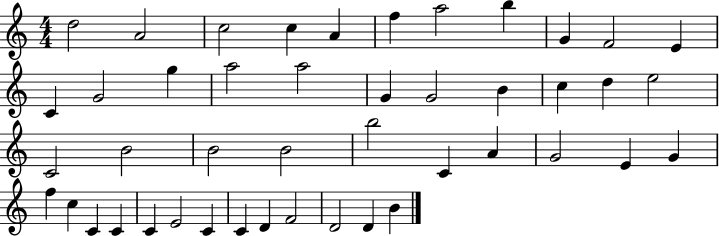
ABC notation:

X:1
T:
M:4/4
L:1/8
K:C
d4 A4 | c4 c2 A2 | f2 a4 b2 | G2 F4 E2 |
C2 G4 g2 | a4 a4 | G2 G4 B2 | c2 d2 e4 |
C4 B4 | B4 B4 | b4 C2 A2 | G4 E2 G2 |
f2 c2 C2 C2 | C2 E4 C2 | C2 D2 F4 | D4 D2 B2 |]